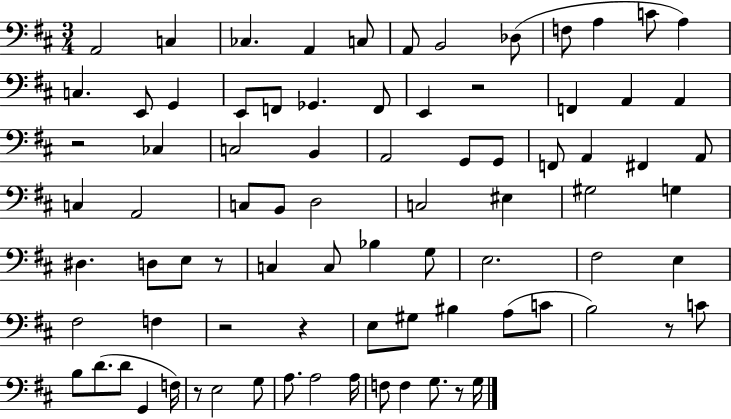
A2/h C3/q Cb3/q. A2/q C3/e A2/e B2/h Db3/e F3/e A3/q C4/e A3/q C3/q. E2/e G2/q E2/e F2/e Gb2/q. F2/e E2/q R/h F2/q A2/q A2/q R/h Cb3/q C3/h B2/q A2/h G2/e G2/e F2/e A2/q F#2/q A2/e C3/q A2/h C3/e B2/e D3/h C3/h E#3/q G#3/h G3/q D#3/q. D3/e E3/e R/e C3/q C3/e Bb3/q G3/e E3/h. F#3/h E3/q F#3/h F3/q R/h R/q E3/e G#3/e B#3/q A3/e C4/e B3/h R/e C4/e B3/e D4/e. D4/e G2/q F3/s R/e E3/h G3/e A3/e. A3/h A3/s F3/e F3/q G3/e. R/e G3/s